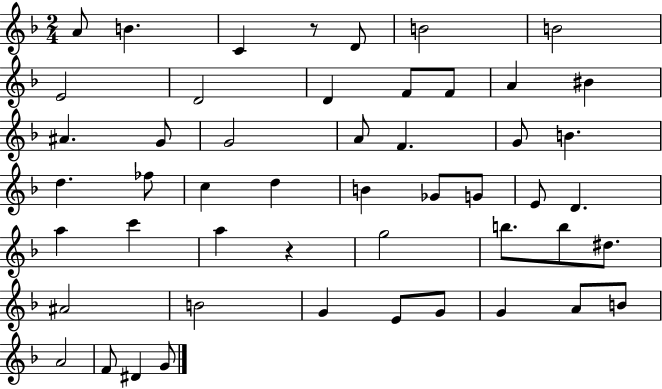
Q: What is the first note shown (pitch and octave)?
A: A4